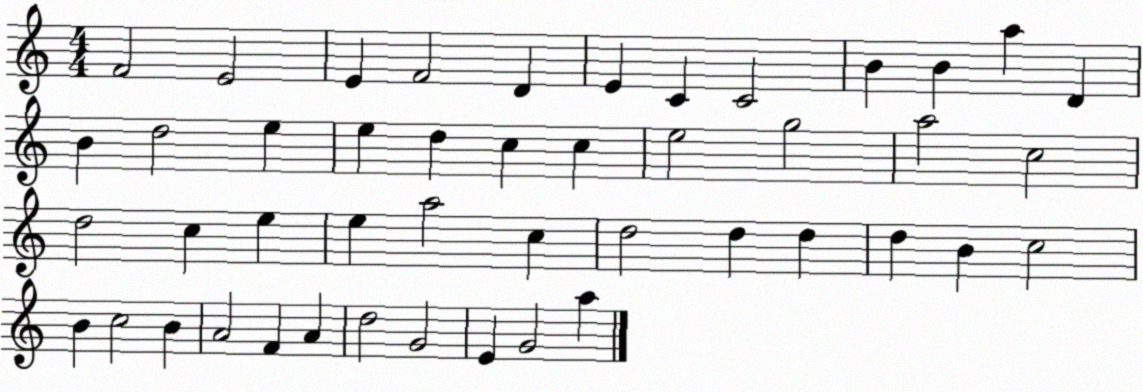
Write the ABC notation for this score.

X:1
T:
M:4/4
L:1/8
K:C
F4 E4 | E2 F4 D2 | E2 C2 C4 | B2 B2 a2 D2 |
B2 d4 e2 | e2 d2 c2 c2 | e4 g4 | a4 c4 |
d4 c2 e2 | e2 a4 c2 | d4 d2 d2 | d2 B2 c4 |
B2 c4 B2 | A4 F2 A2 | d4 G4 | E2 G4 a2 |]